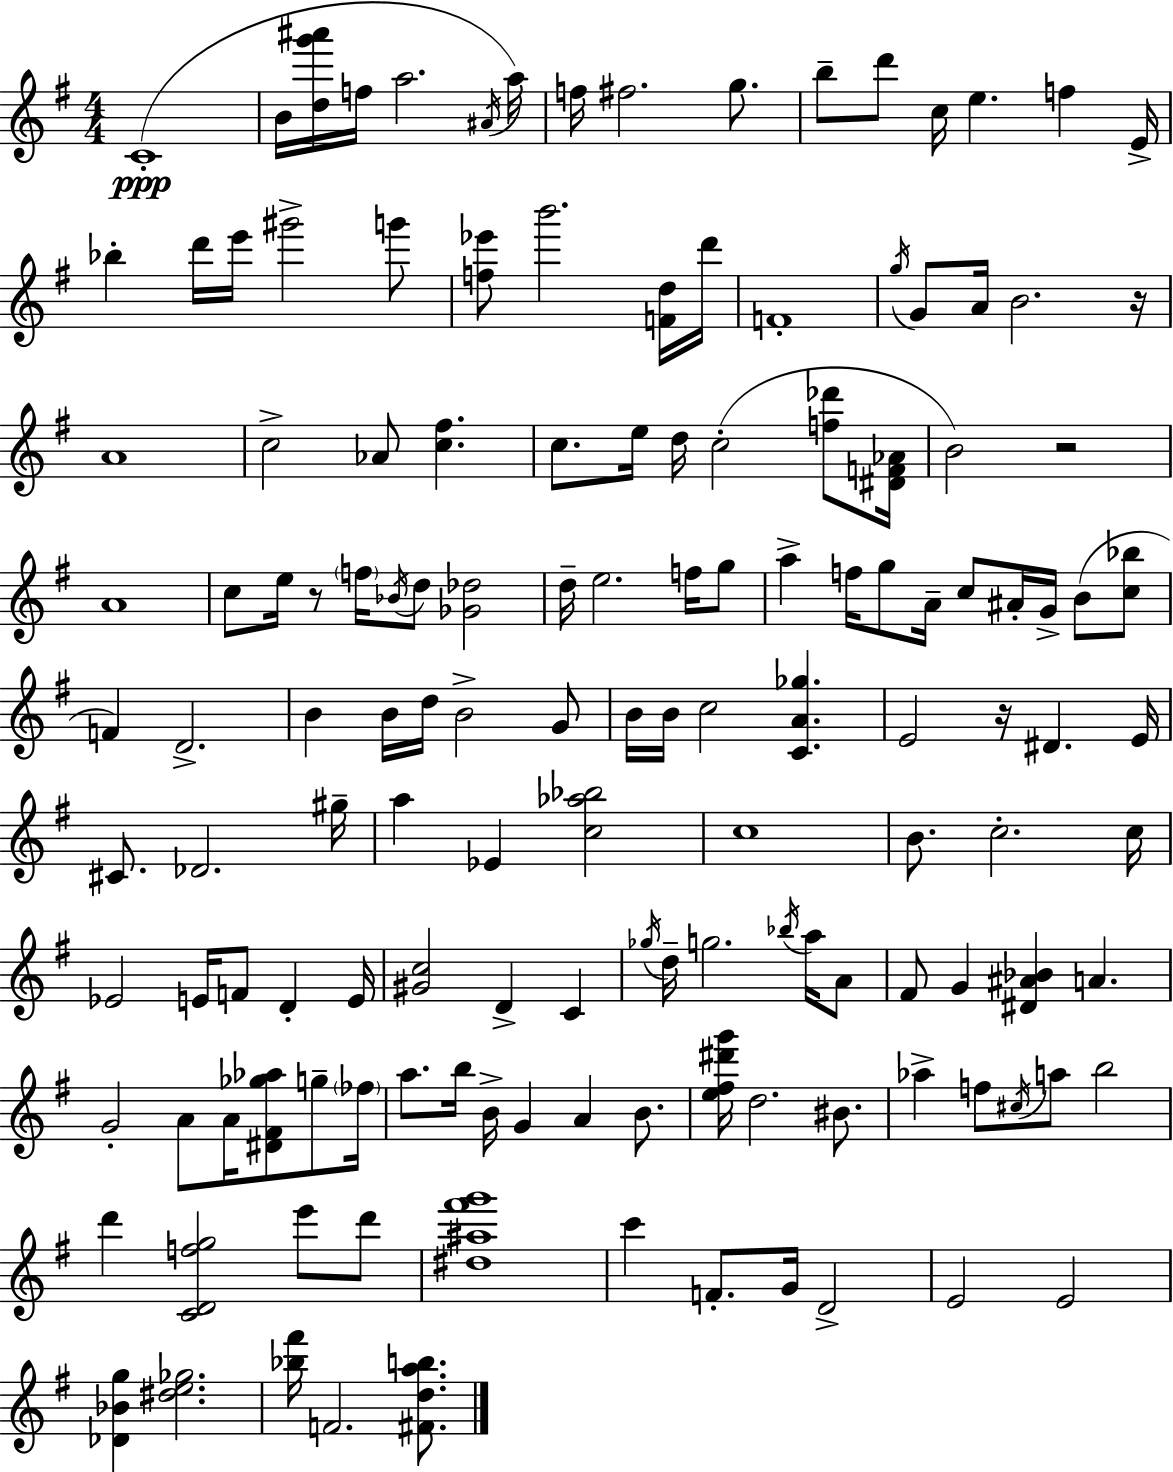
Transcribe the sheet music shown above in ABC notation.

X:1
T:
M:4/4
L:1/8
K:Em
(!ppp!.C8 | B/2 [dg'^a']/2 =f/2 =a6 {/^A/2} =a/2) | =f/2 ^f6 g3/2 | !tenuto!b d' c/2 e3 =f2 !accent!E/2 |
._b2 d'/2 e'/2 !accent!^g'4 =g' | [=f_e'] b'6 [=Fd]/2 d'/2 | .=F8 | {/g/2} G A/2 B6 z/2 |
A8 | !accent!c4 _A [cf]3 | c3/2 e/2 d/2 (.c4 [=f_d'] [^D=F_A]/2 | B4) z4 |
A8 | c e/2 z =f/2 {/_B/2} d [_G_d]4 | !tenuto!d/2 e6 =f/2 g | !accent!a2 =f/2 g !tenuto!A/2 c .^A/2 !accent!G/2 (B [c_b] |
=F2) !accent!D6 | B2 B/2 d/2 !accent!B4 G | B/2 B/2 c4 [CA_g]3 | E4 z/2 ^D3 E/2 |
^C3/2 _D6 !tenuto!^g/2 | a2 _E2 [c_a_b]4 | c8 | B3/2 .c6 c/2 |
_E4 =E/2 =F .D2 =E/2 | [^Gc]4 !accent!D2 C2 | {/_g/2} !tenuto!d/2 =g6 {/_b/2} a/2 A | F G2 [^D^A_B]2 =A3 |
.G4 A A/2 [^DF_g_a] !tenuto!=g _f/2 | a3/2 b/2 !accent!B/2 G2 A2 B3/2 | [ef^d'g']/2 =d6 ^B3/2 | !accent!_a2 =f {/^c/2} =a b4 |
d'2 [CD=fg]4 e' d' | [^d^af'g']8 | c'2 .=F3/2 G/2 !accent!D4 | E4 E4 |
[_D_Bg]2 [^de_g]6 | [_bf']/2 =F6 [^Fda=b]3/2 |]